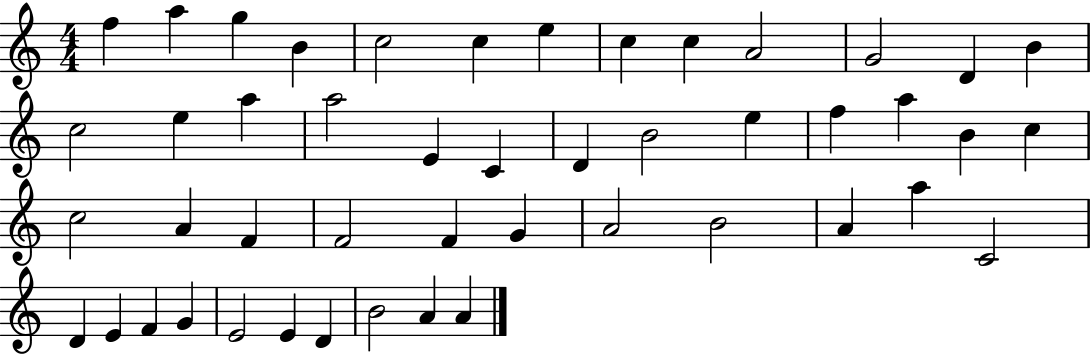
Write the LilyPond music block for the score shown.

{
  \clef treble
  \numericTimeSignature
  \time 4/4
  \key c \major
  f''4 a''4 g''4 b'4 | c''2 c''4 e''4 | c''4 c''4 a'2 | g'2 d'4 b'4 | \break c''2 e''4 a''4 | a''2 e'4 c'4 | d'4 b'2 e''4 | f''4 a''4 b'4 c''4 | \break c''2 a'4 f'4 | f'2 f'4 g'4 | a'2 b'2 | a'4 a''4 c'2 | \break d'4 e'4 f'4 g'4 | e'2 e'4 d'4 | b'2 a'4 a'4 | \bar "|."
}